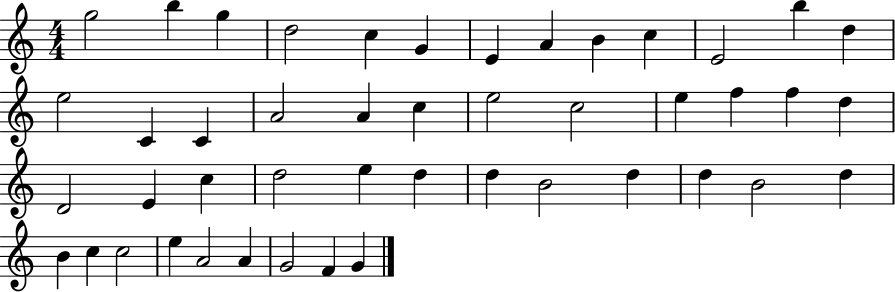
X:1
T:
M:4/4
L:1/8
K:C
g4 b2 g2 | d4 c2 G2 | E2 A2 B2 c2 | E4 b2 d2 |
e4 C2 C2 | A4 A2 c2 | e4 c4 | e2 f2 f2 d2 |
D4 E2 c2 | d4 e2 d2 | d2 B4 d2 | d2 B4 d2 |
B2 c2 c4 | e2 A4 A2 | G4 F2 G2 |]